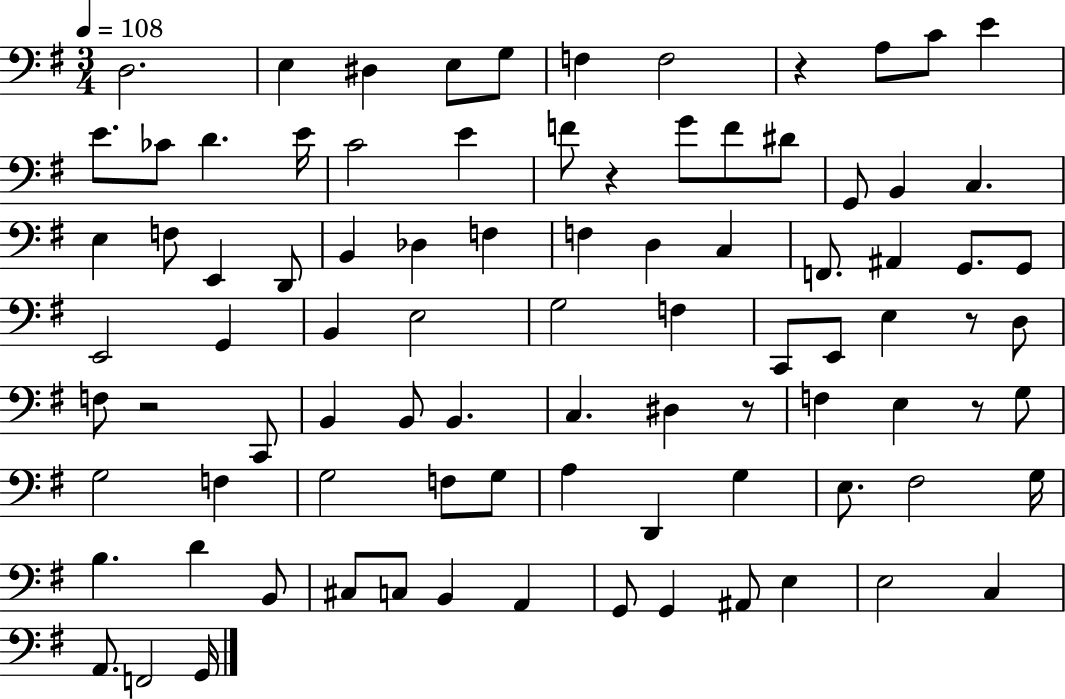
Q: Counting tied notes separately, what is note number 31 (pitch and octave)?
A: F3